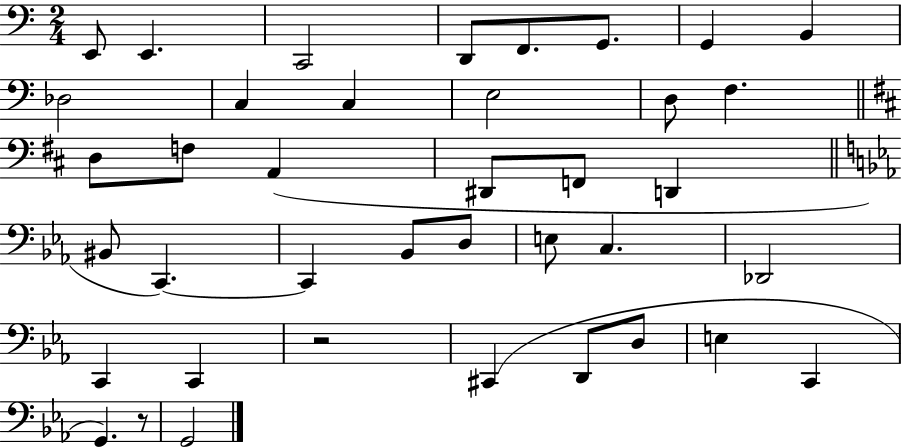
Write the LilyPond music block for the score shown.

{
  \clef bass
  \numericTimeSignature
  \time 2/4
  \key c \major
  e,8 e,4. | c,2 | d,8 f,8. g,8. | g,4 b,4 | \break des2 | c4 c4 | e2 | d8 f4. | \break \bar "||" \break \key b \minor d8 f8 a,4( | dis,8 f,8 d,4 | \bar "||" \break \key c \minor bis,8 c,4.~) | c,4 bes,8 d8 | e8 c4. | des,2 | \break c,4 c,4 | r2 | cis,4( d,8 d8 | e4 c,4 | \break g,4.) r8 | g,2 | \bar "|."
}